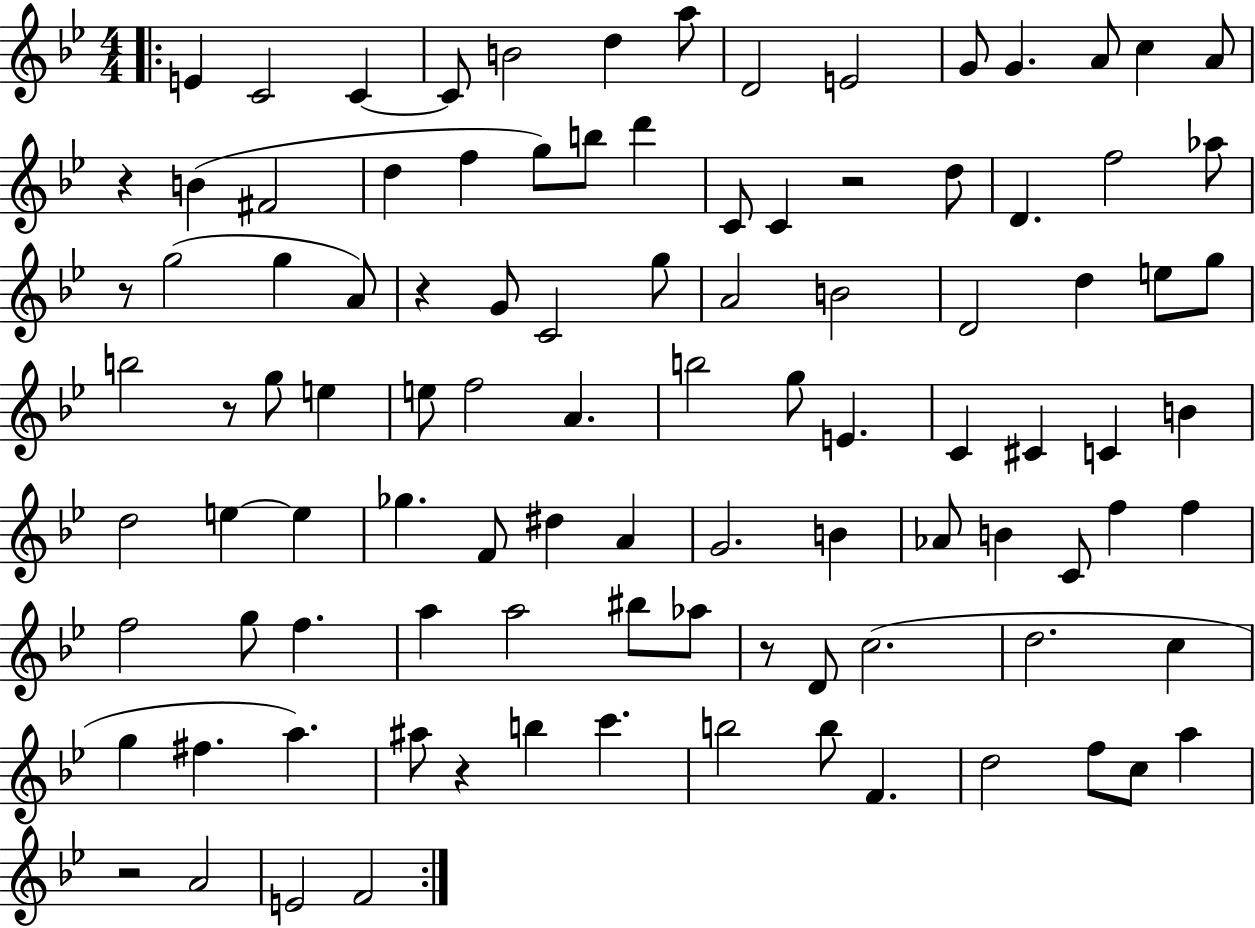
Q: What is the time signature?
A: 4/4